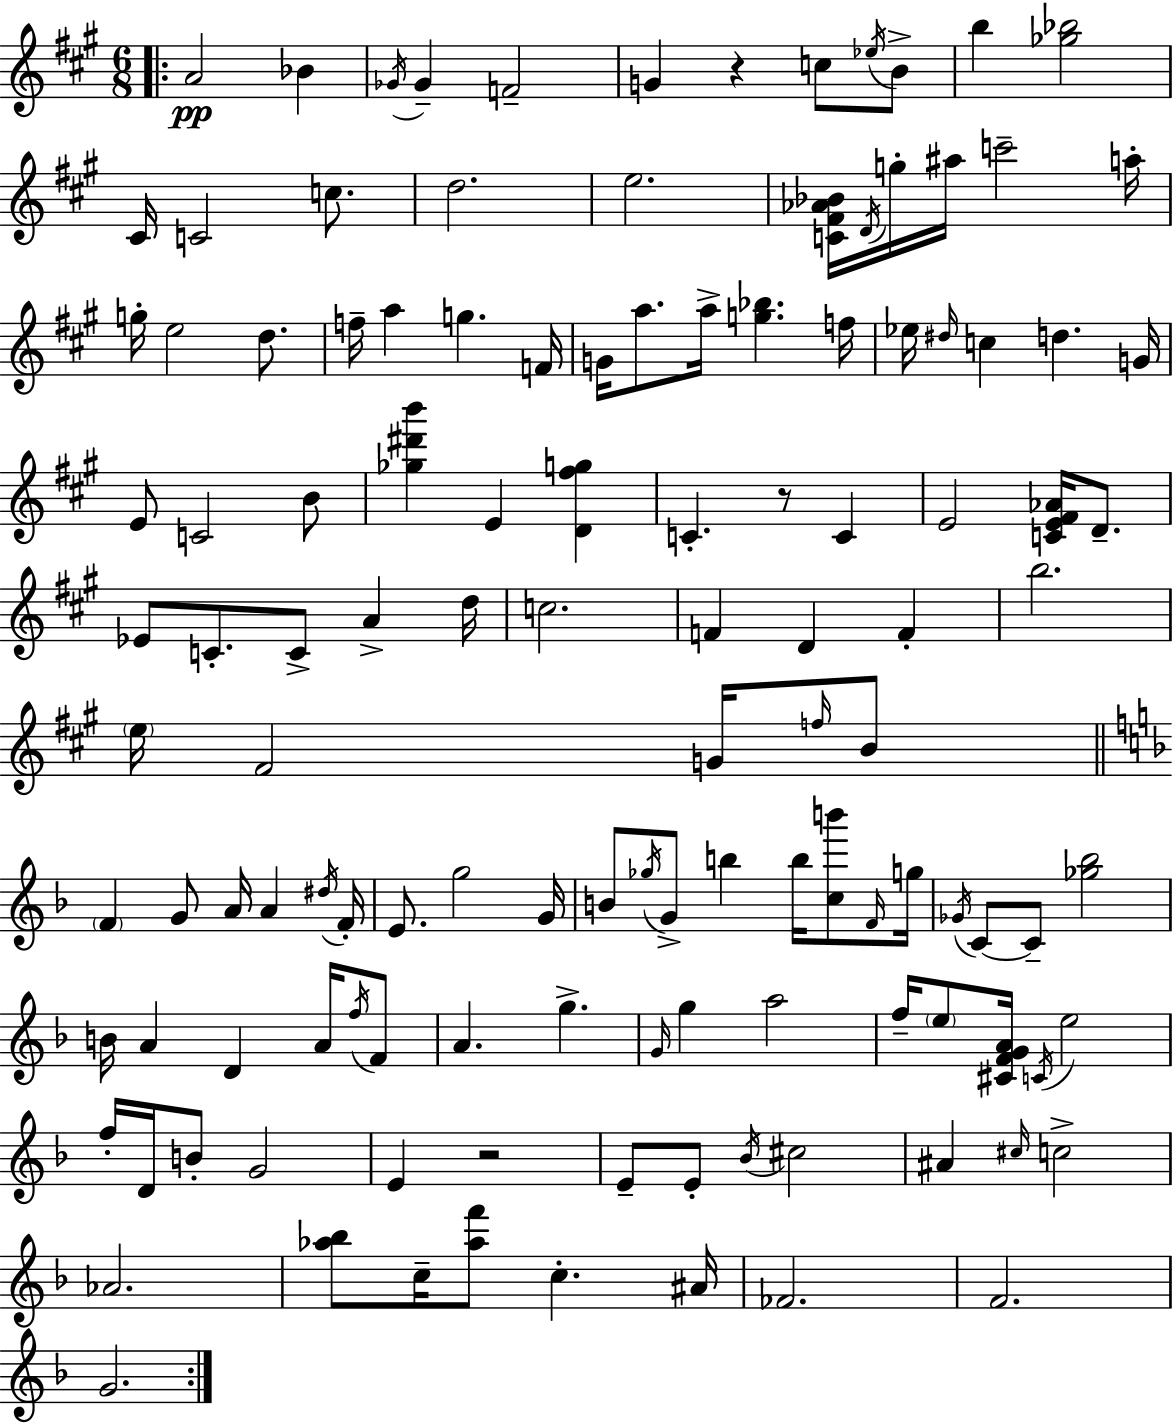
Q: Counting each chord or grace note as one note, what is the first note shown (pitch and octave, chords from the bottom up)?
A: A4